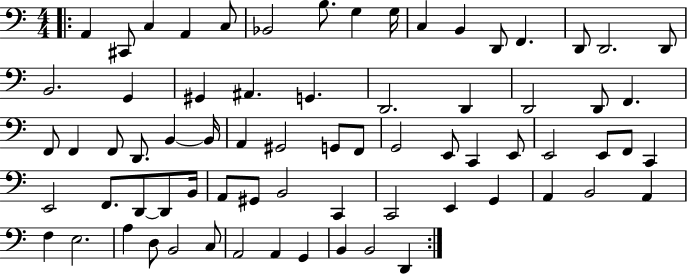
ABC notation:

X:1
T:
M:4/4
L:1/8
K:C clef=bass
|: A,,2 ^C,, =C,2 A,,2 =C, | _B,,4 =B,3/2 G,2 G,/2 | C,2 B,,2 D,, F,,3 | D,, D,,6 D,, |
B,,6 G,,2 | ^G,,2 ^A,,3 =G,,3 | D,,6 D,,2 | D,,4 D,, F,,3 |
F,, F,,2 F,, D,,3/2 B,,2- B,,/2 | A,,2 ^G,,4 =G,, F,, | G,,4 E,, C,,2 E,, | E,,4 E,, F,, C,,2 |
E,,4 F,,3/2 D,,- D,, B,,/2 | A,, ^G,, B,,4 C,,2 | C,,4 E,,2 G,,2 | A,,2 B,,4 A,,2 |
F,2 E,6 | A,2 D, B,,4 C, | A,,4 A,,2 G,,2 | B,,2 B,,4 D,,2 :|